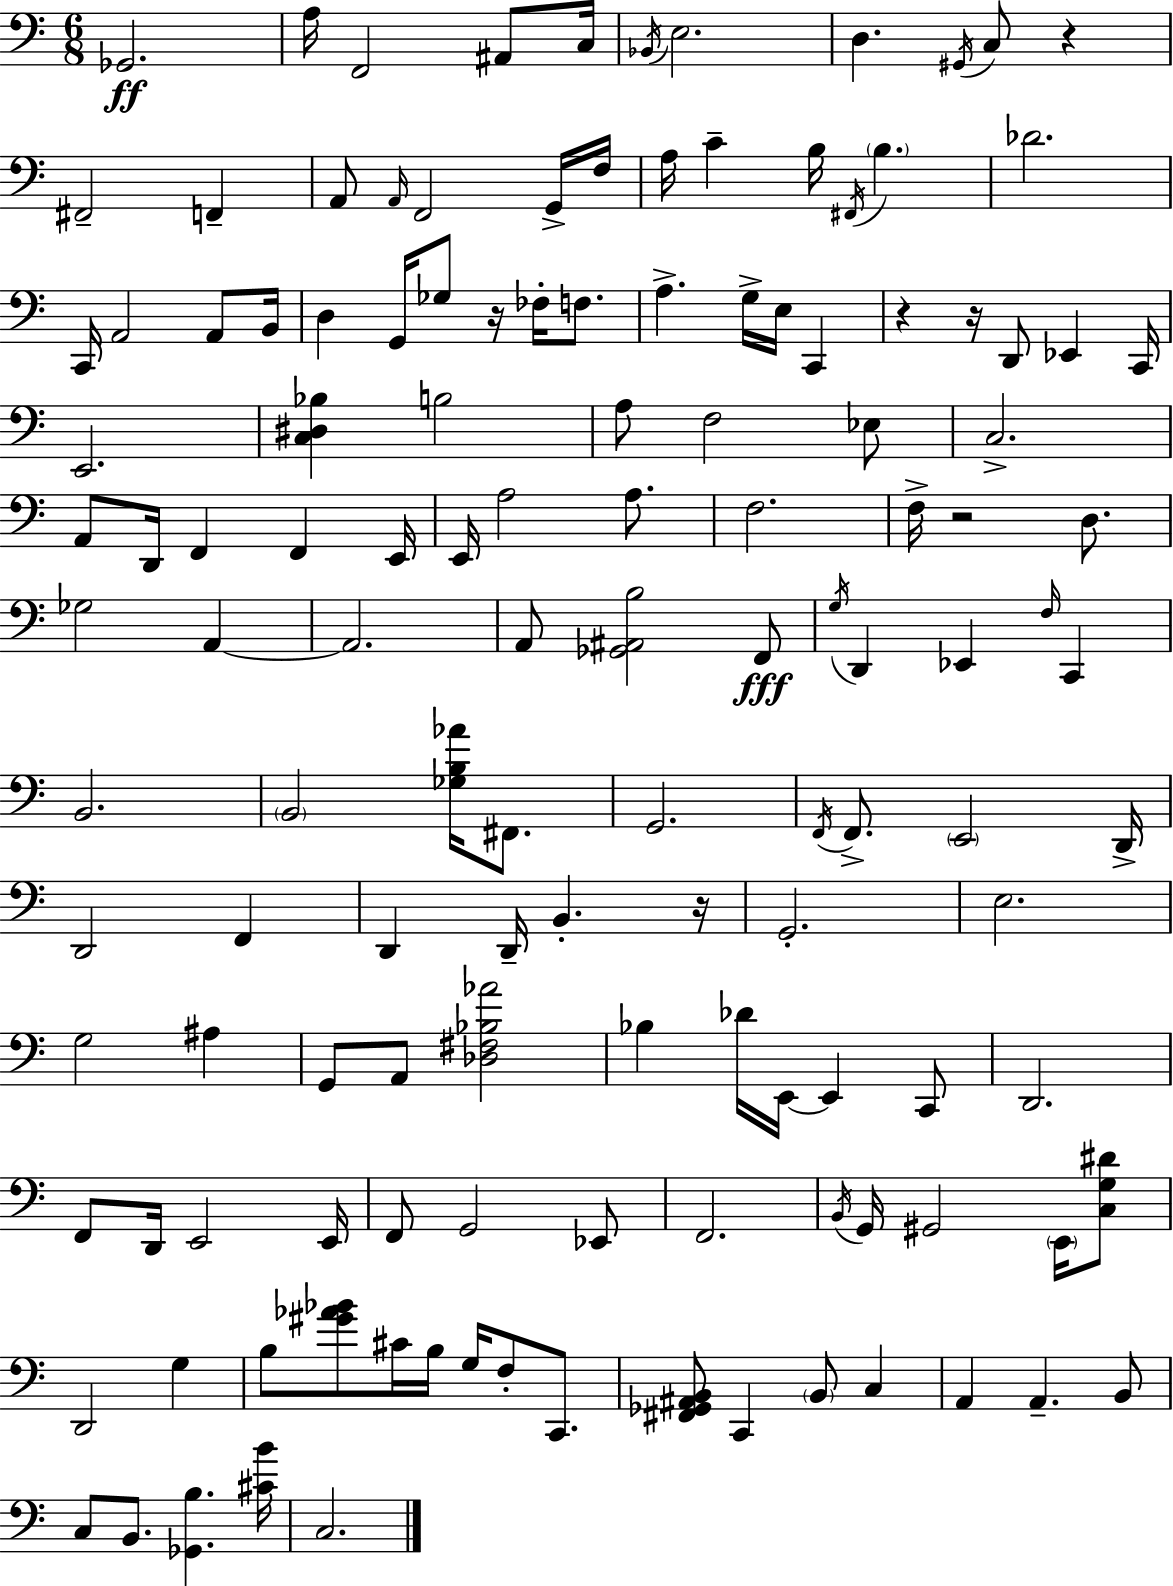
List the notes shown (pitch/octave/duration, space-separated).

Gb2/h. A3/s F2/h A#2/e C3/s {Bb2/s} E3/h. D3/q. {G#2/s} C3/e R/q F#2/h F2/q A2/e {A2/s} F2/h G2/s F3/s A3/s C4/q B3/s {F#2/s} B3/q. Db4/h. C2/s A2/h A2/e B2/s D3/q G2/s Gb3/e R/s Fb3/s F3/e. A3/q. G3/s E3/s C2/q R/q R/s D2/e Eb2/q C2/s E2/h. [C3,D#3,Bb3]/q B3/h A3/e F3/h Eb3/e C3/h. A2/e D2/s F2/q F2/q E2/s E2/s A3/h A3/e. F3/h. F3/s R/h D3/e. Gb3/h A2/q A2/h. A2/e [Gb2,A#2,B3]/h F2/e {G3/s} D2/q Eb2/q {F3/s} C2/q B2/h. B2/h [Gb3,B3,Ab4]/s F#2/e. G2/h. {F2/s} F2/e. E2/h D2/s D2/h F2/q D2/q D2/s B2/q. R/s G2/h. E3/h. G3/h A#3/q G2/e A2/e [Db3,F#3,Bb3,Ab4]/h Bb3/q Db4/s E2/s E2/q C2/e D2/h. F2/e D2/s E2/h E2/s F2/e G2/h Eb2/e F2/h. {B2/s} G2/s G#2/h E2/s [C3,G3,D#4]/e D2/h G3/q B3/e [G#4,Ab4,Bb4]/e C#4/s B3/s G3/s F3/e C2/e. [F#2,Gb2,A#2,B2]/e C2/q B2/e C3/q A2/q A2/q. B2/e C3/e B2/e. [Gb2,B3]/q. [C#4,B4]/s C3/h.